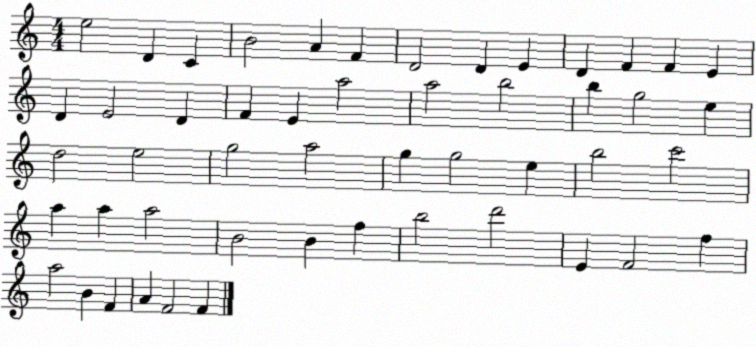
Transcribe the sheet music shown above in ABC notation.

X:1
T:
M:4/4
L:1/8
K:C
e4 D2 C2 | B4 A2 F2 | D4 D2 E2 | D2 F2 F2 E2 |
D2 E4 D2 | F2 E2 a4 | a4 b4 | b2 g4 e2 |
d4 e4 | g4 a4 | g2 g4 e2 | b4 c'4 |
a2 a2 a4 | B4 B2 f2 | b4 d'4 | E2 F4 f2 |
a4 B2 F2 | A2 F4 F2 |]